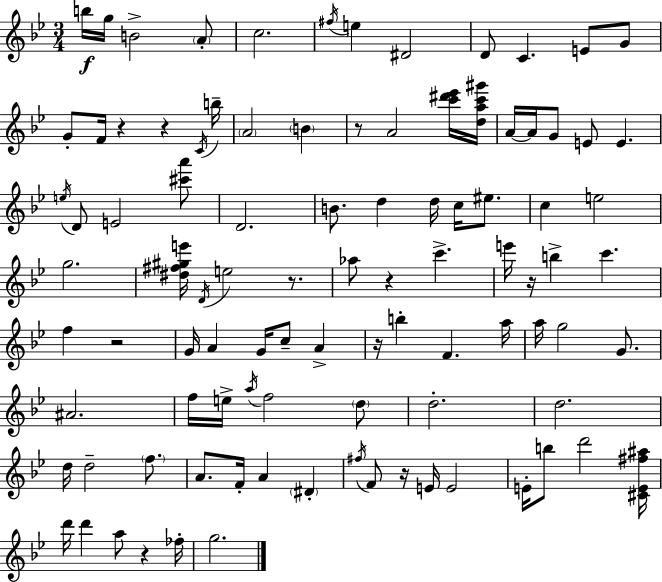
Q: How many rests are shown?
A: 10